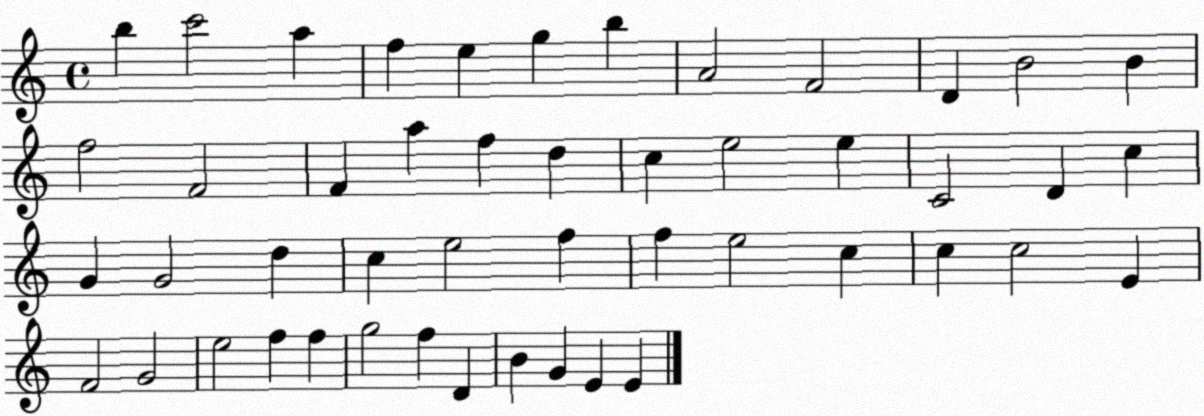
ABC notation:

X:1
T:
M:C
L:1/8
K:C
b2 c'4 a2 | f2 e2 g2 b2 | A4 F4 | D2 B4 B2 |
f4 F4 | F2 a2 f2 d2 | c2 e4 e2 | C4 D2 c2 |
G2 G4 d2 | c2 e4 f2 | f2 e4 c2 | c2 c4 E2 |
F4 G4 | e4 f2 f2 | g4 f2 D2 | B2 G2 E2 E2 |]